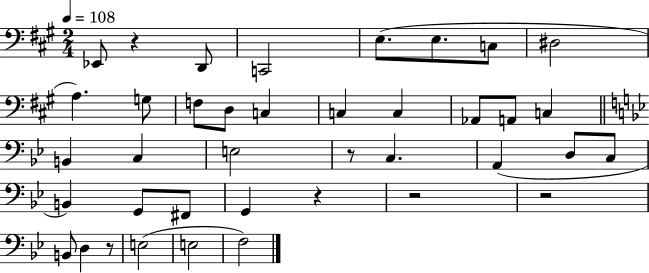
{
  \clef bass
  \numericTimeSignature
  \time 2/4
  \key a \major
  \tempo 4 = 108
  ees,8 r4 d,8 | c,2 | e8.( e8. c8 | dis2 | \break a4.) g8 | f8 d8 c4 | c4 c4 | aes,8 a,8 c4 | \break \bar "||" \break \key bes \major b,4 c4 | e2 | r8 c4. | a,4( d8 c8 | \break b,4) g,8 fis,8 | g,4 r4 | r2 | r2 | \break b,8 d4 r8 | e2( | e2 | f2) | \break \bar "|."
}